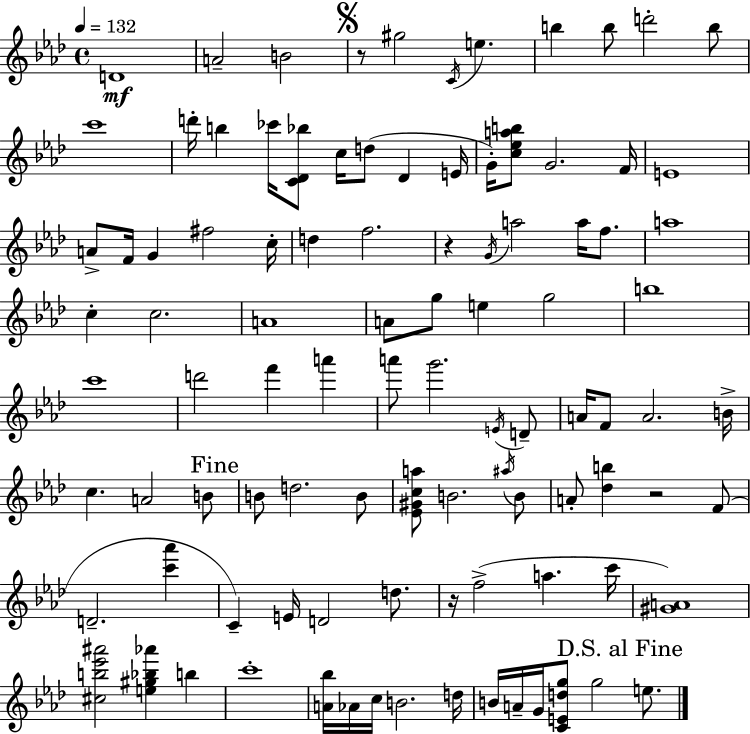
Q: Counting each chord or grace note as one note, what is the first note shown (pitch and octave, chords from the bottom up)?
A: D4